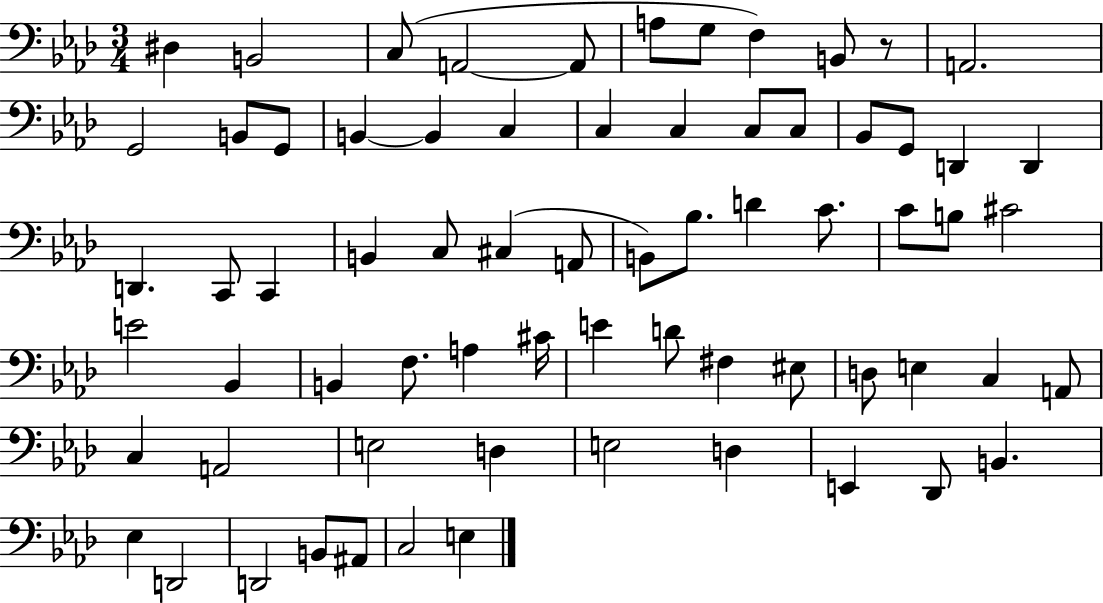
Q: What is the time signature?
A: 3/4